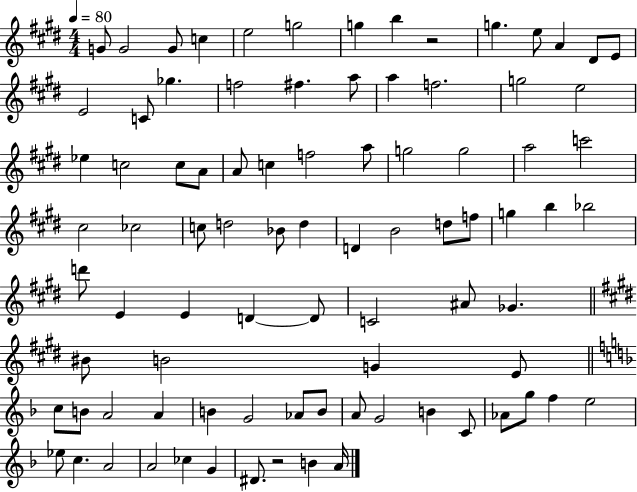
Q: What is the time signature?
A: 4/4